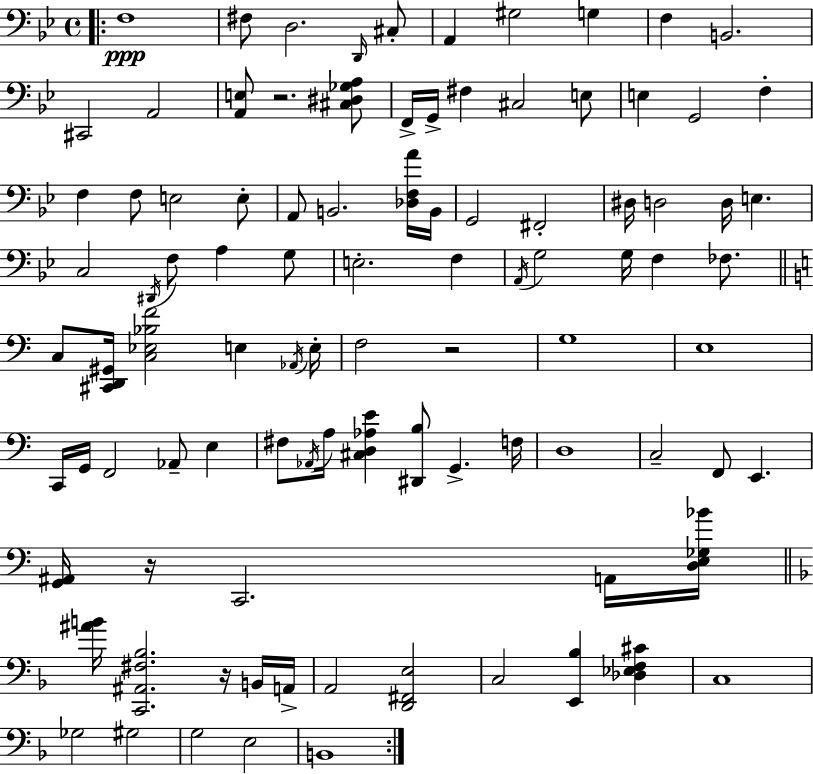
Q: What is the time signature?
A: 4/4